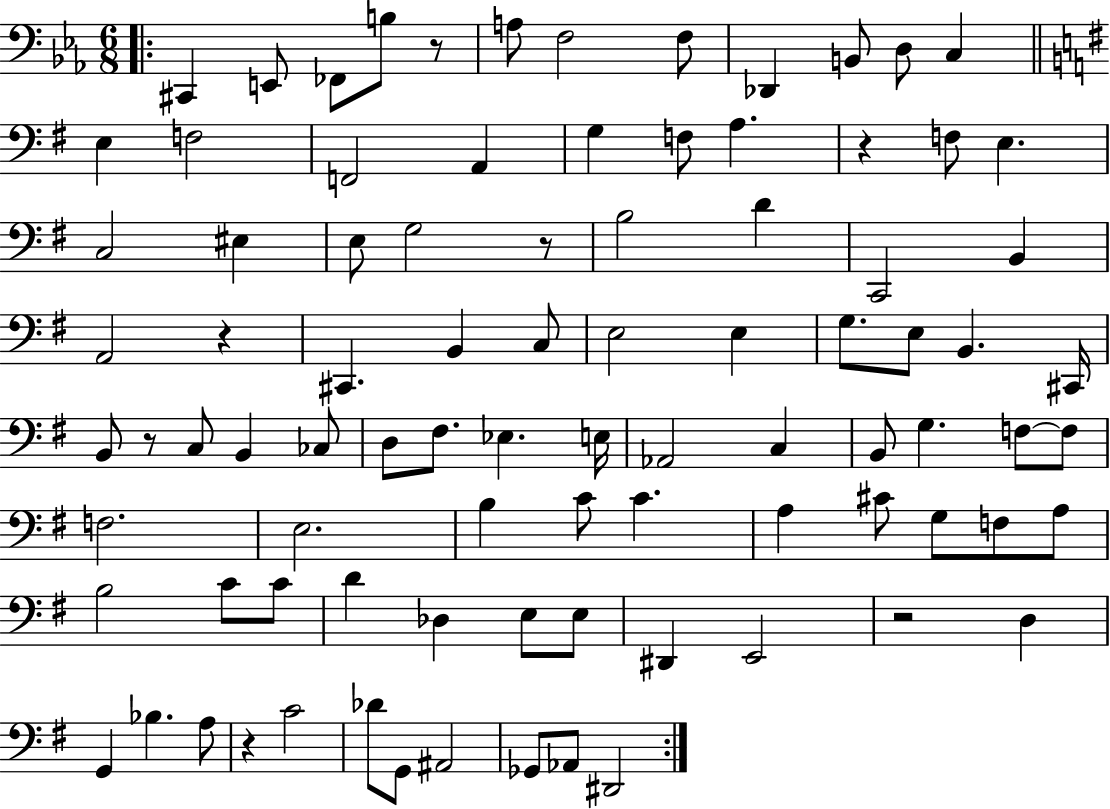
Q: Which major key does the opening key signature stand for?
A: Eb major